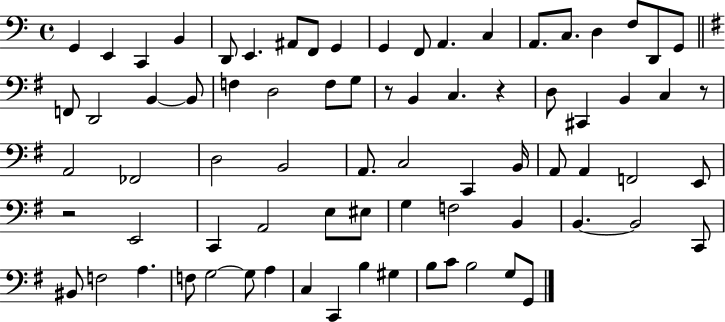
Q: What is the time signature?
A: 4/4